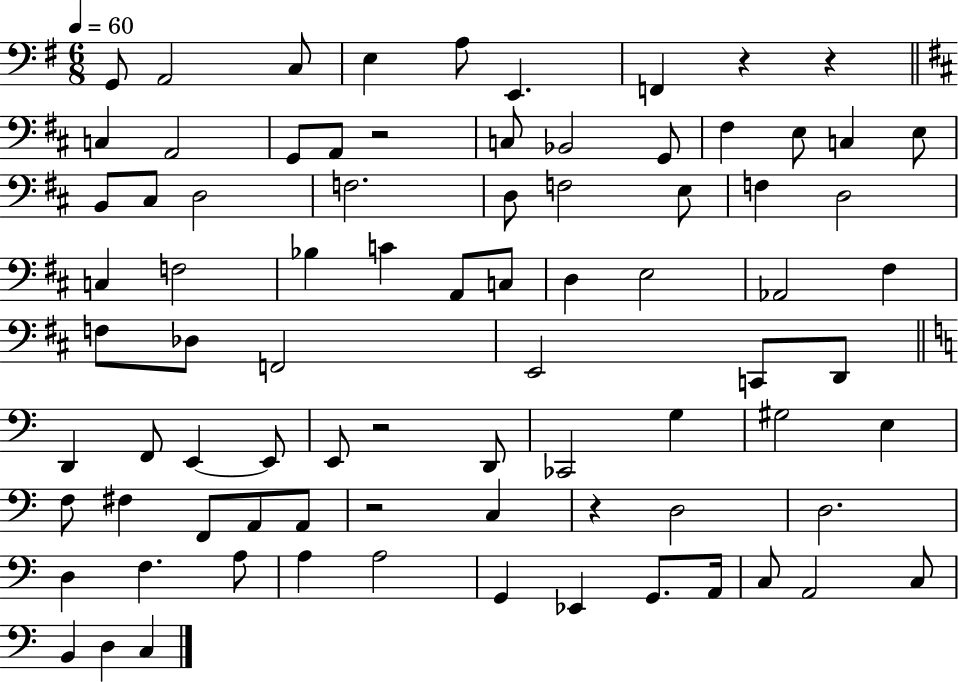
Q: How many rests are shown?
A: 6